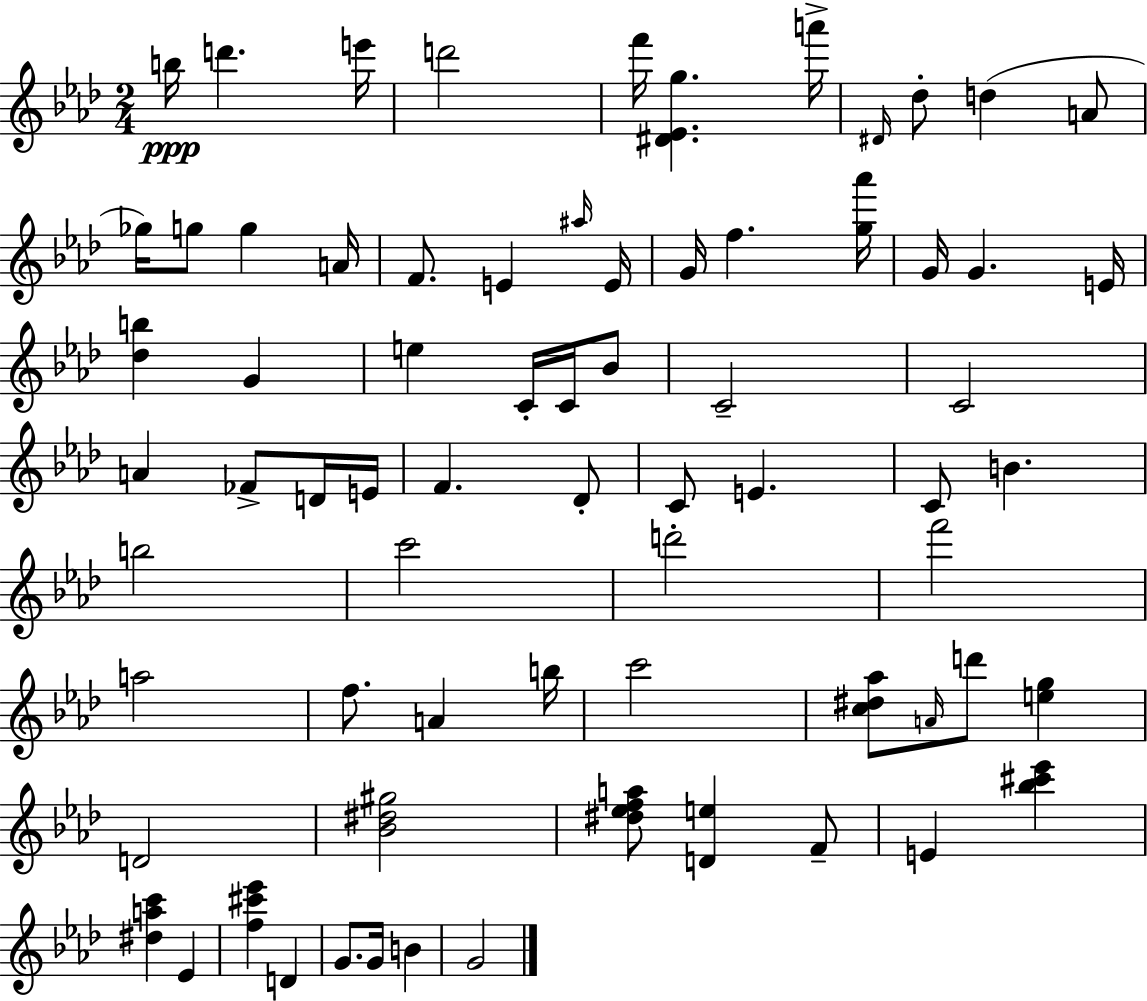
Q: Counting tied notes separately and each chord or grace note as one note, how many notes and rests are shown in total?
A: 71